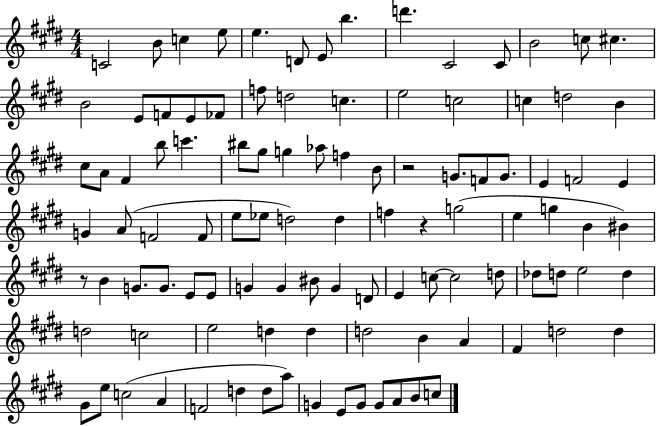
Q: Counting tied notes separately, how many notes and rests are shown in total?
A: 105